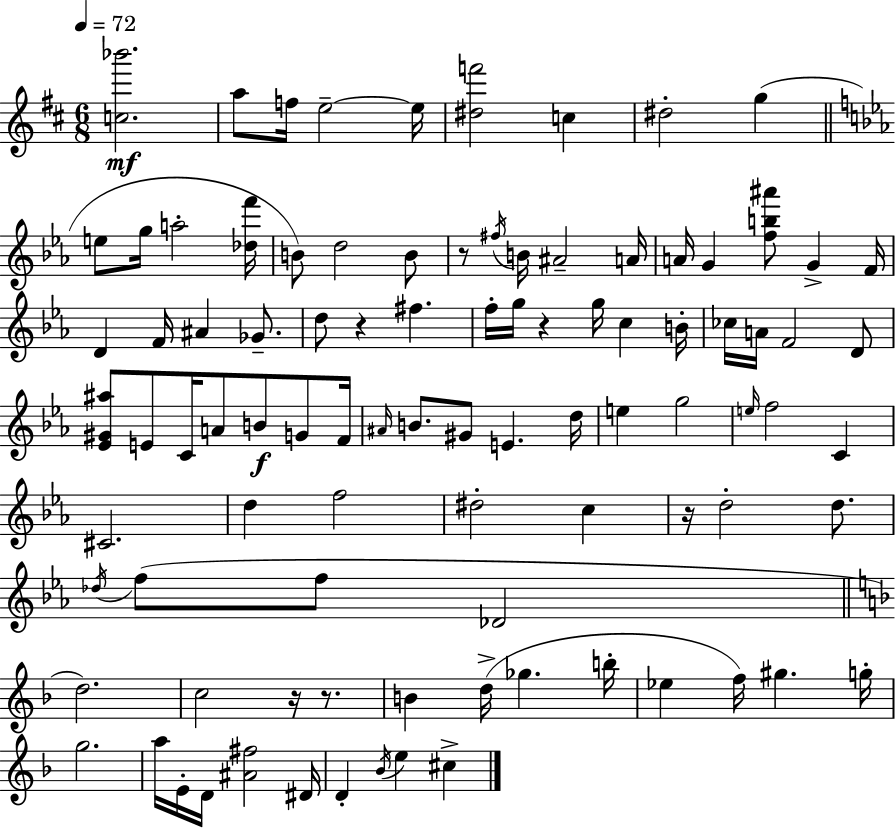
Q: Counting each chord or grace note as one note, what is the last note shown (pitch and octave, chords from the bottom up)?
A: C#5